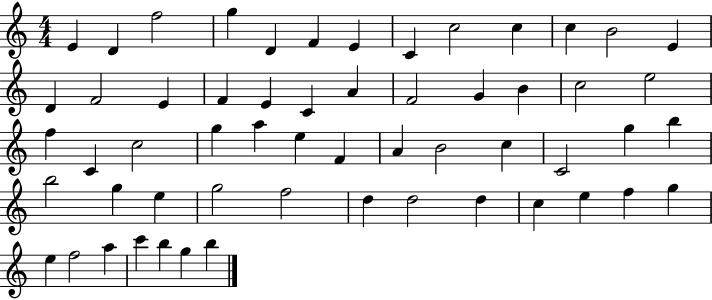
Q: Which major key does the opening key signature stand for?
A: C major